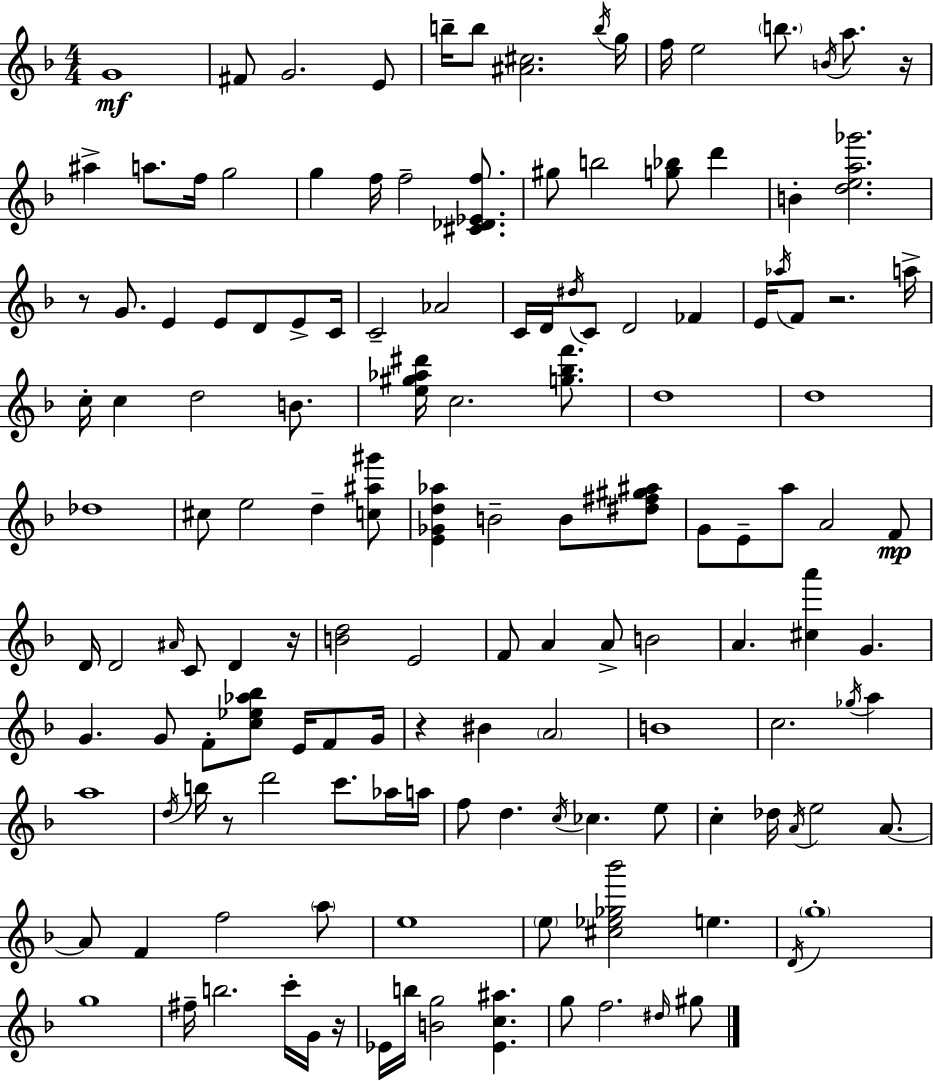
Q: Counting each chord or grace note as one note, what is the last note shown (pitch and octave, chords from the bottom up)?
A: G#5